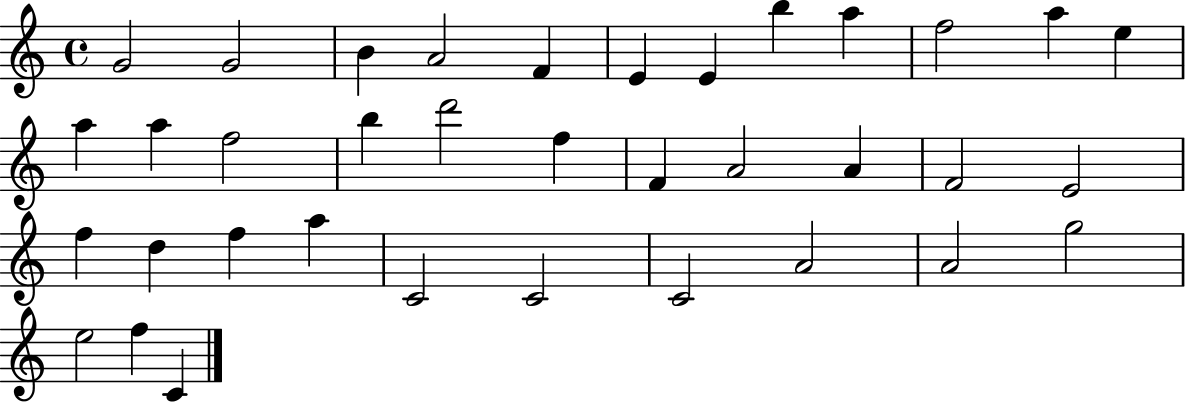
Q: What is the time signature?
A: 4/4